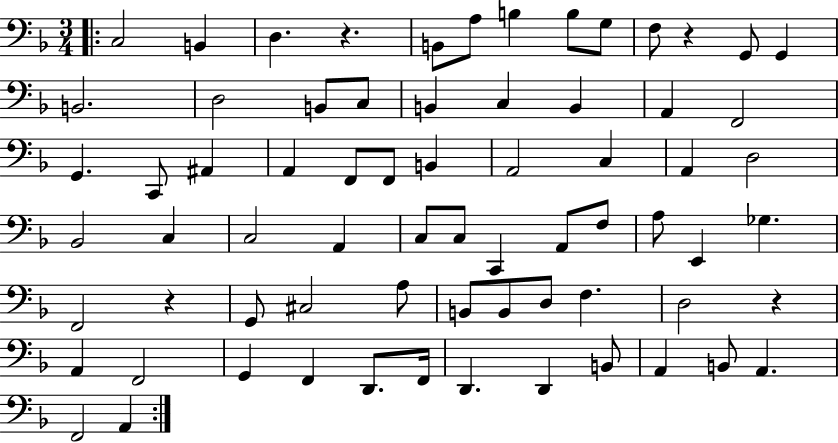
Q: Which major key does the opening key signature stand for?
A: F major